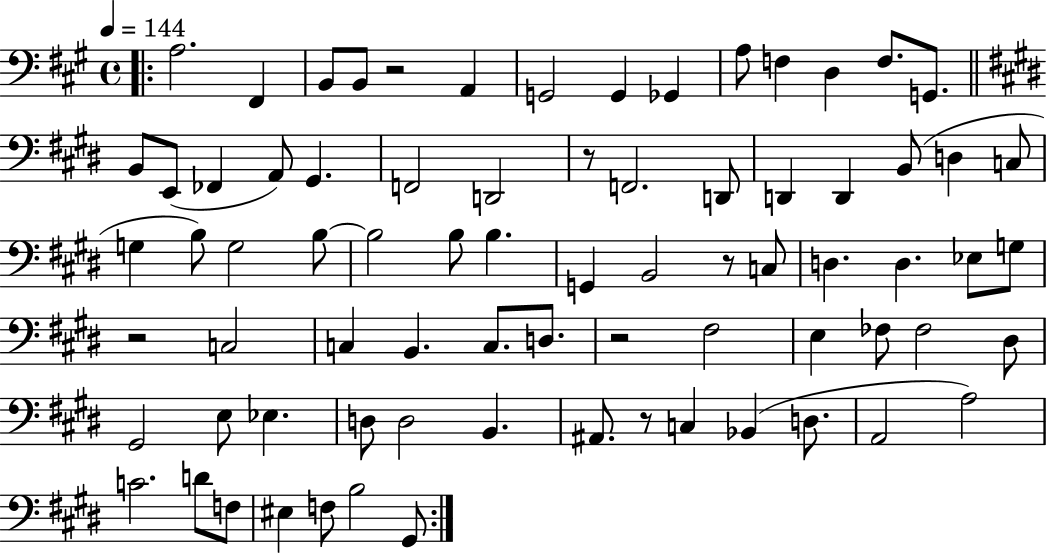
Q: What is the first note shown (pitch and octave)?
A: A3